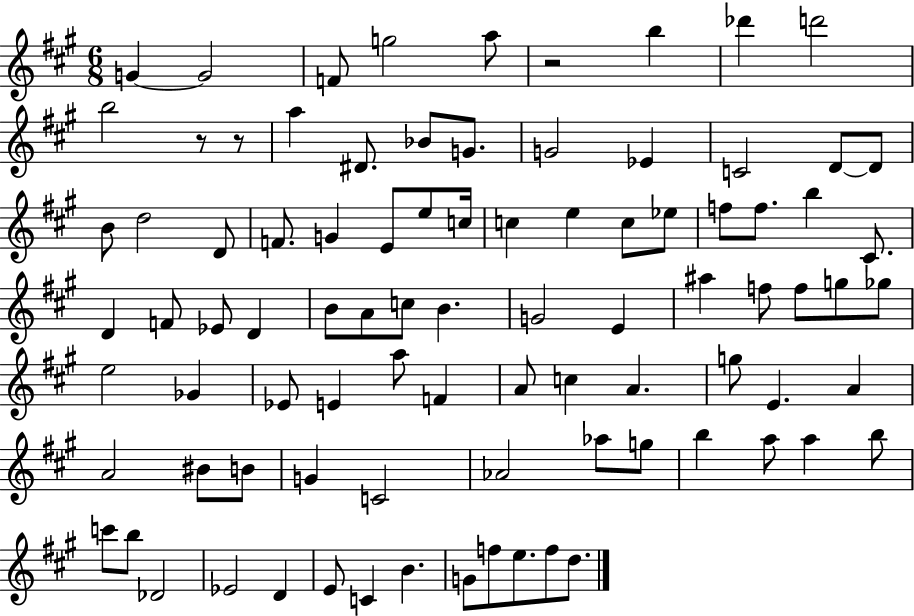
{
  \clef treble
  \numericTimeSignature
  \time 6/8
  \key a \major
  g'4~ g'2 | f'8 g''2 a''8 | r2 b''4 | des'''4 d'''2 | \break b''2 r8 r8 | a''4 dis'8. bes'8 g'8. | g'2 ees'4 | c'2 d'8~ d'8 | \break b'8 d''2 d'8 | f'8. g'4 e'8 e''8 c''16 | c''4 e''4 c''8 ees''8 | f''8 f''8. b''4 cis'8. | \break d'4 f'8 ees'8 d'4 | b'8 a'8 c''8 b'4. | g'2 e'4 | ais''4 f''8 f''8 g''8 ges''8 | \break e''2 ges'4 | ees'8 e'4 a''8 f'4 | a'8 c''4 a'4. | g''8 e'4. a'4 | \break a'2 bis'8 b'8 | g'4 c'2 | aes'2 aes''8 g''8 | b''4 a''8 a''4 b''8 | \break c'''8 b''8 des'2 | ees'2 d'4 | e'8 c'4 b'4. | g'8 f''8 e''8. f''8 d''8. | \break \bar "|."
}